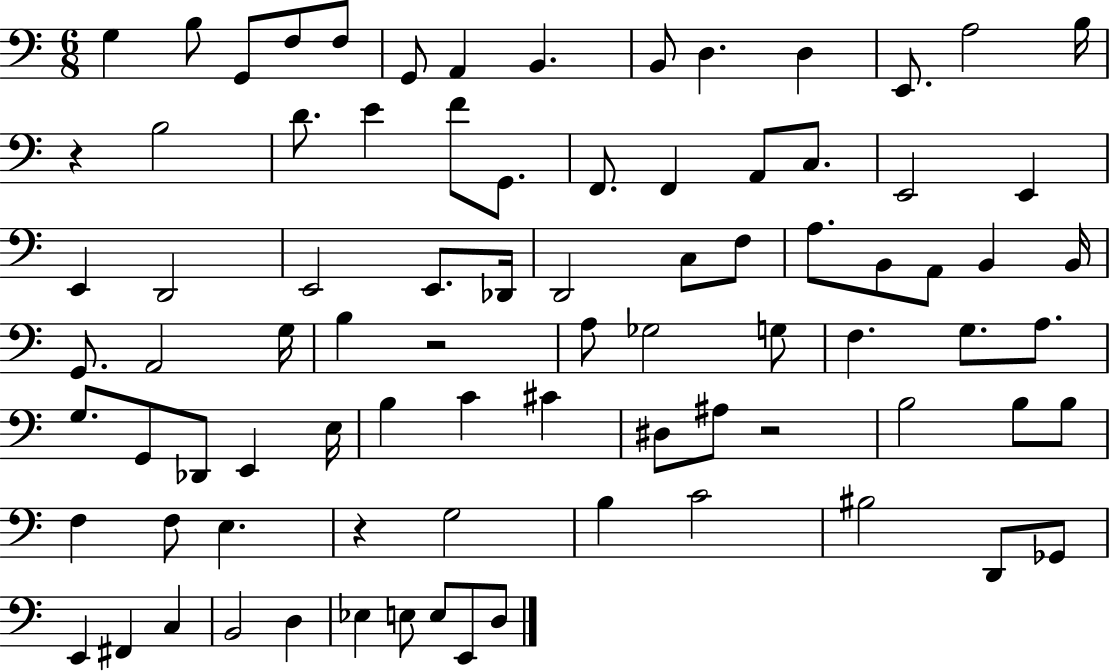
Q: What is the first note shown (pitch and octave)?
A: G3